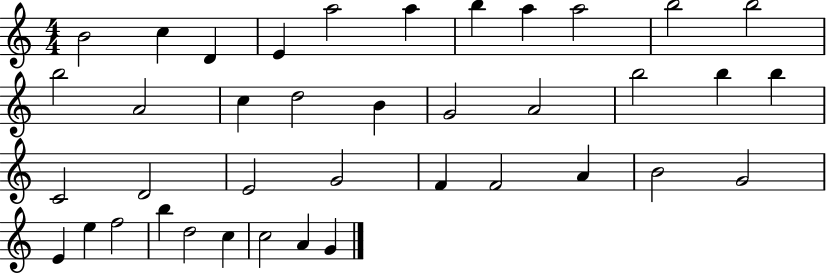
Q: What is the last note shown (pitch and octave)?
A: G4